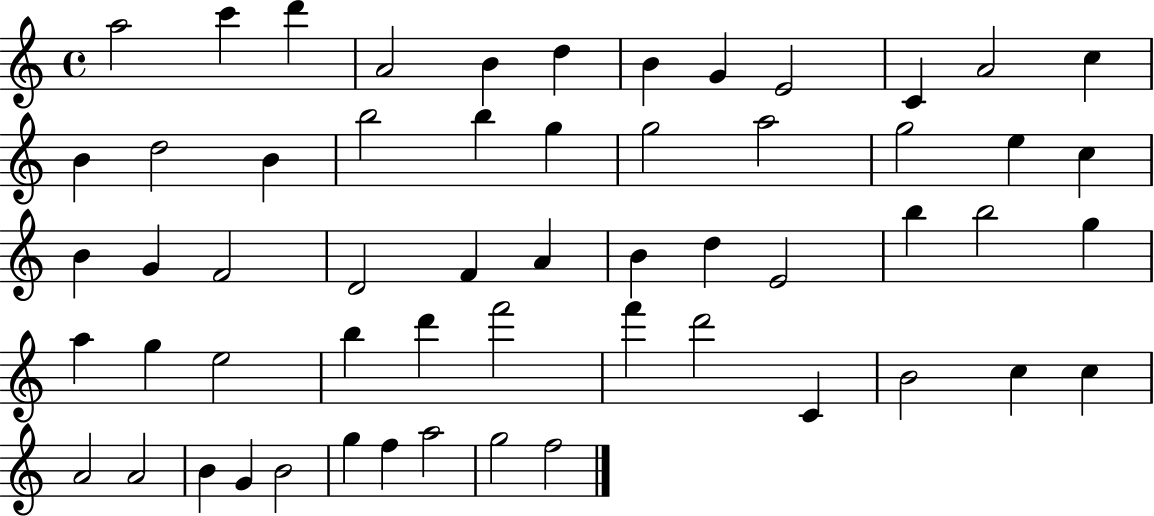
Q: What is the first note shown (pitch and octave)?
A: A5